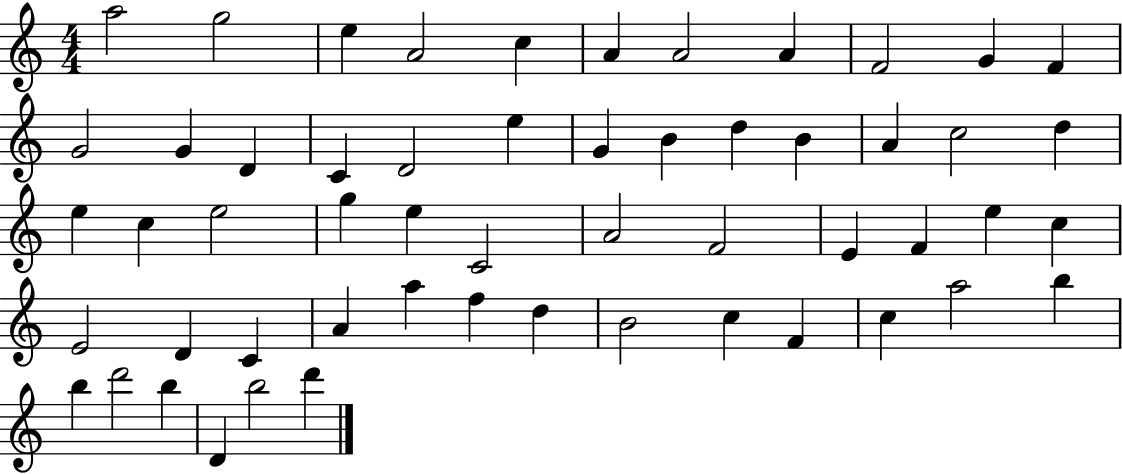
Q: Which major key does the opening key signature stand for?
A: C major